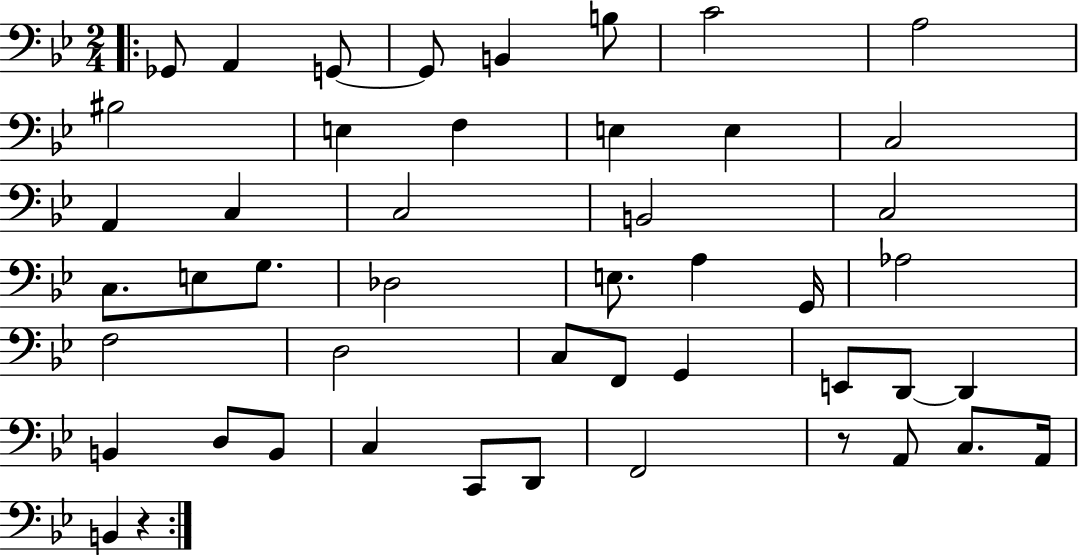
{
  \clef bass
  \numericTimeSignature
  \time 2/4
  \key bes \major
  \repeat volta 2 { \bar ".|:" ges,8 a,4 g,8~ | g,8 b,4 b8 | c'2 | a2 | \break bis2 | e4 f4 | e4 e4 | c2 | \break a,4 c4 | c2 | b,2 | c2 | \break c8. e8 g8. | des2 | e8. a4 g,16 | aes2 | \break f2 | d2 | c8 f,8 g,4 | e,8 d,8~ d,4 | \break b,4 d8 b,8 | c4 c,8 d,8 | f,2 | r8 a,8 c8. a,16 | \break b,4 r4 | }
}